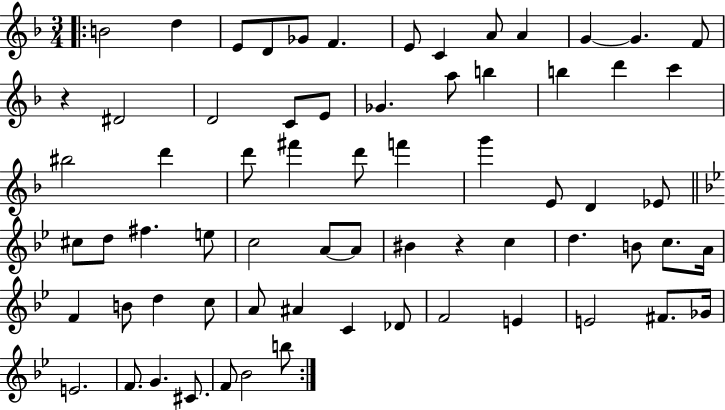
X:1
T:
M:3/4
L:1/8
K:F
|: =B4 d2 | E D _G F3 | E C2 A A2 | G2- G3 F |
z2 ^D4 | D4 C E | _G3 a =b2 | =b2 d'2 c'2 |
^b4 d'2 | d' ^f'2 d' =f'2 | g'2 E D2 _E ||
K:Gm
^c d ^f3 =e | c4 A- A | ^B2 z2 c2 | d3 =B c3/2 A/2 |
F2 =B d2 c | A ^A2 C2 _D | F4 =E2 | =E4 ^F3/2 _G/2 |
=E6 | F3/2 G3 ^C3/2 | F B4 =b :|